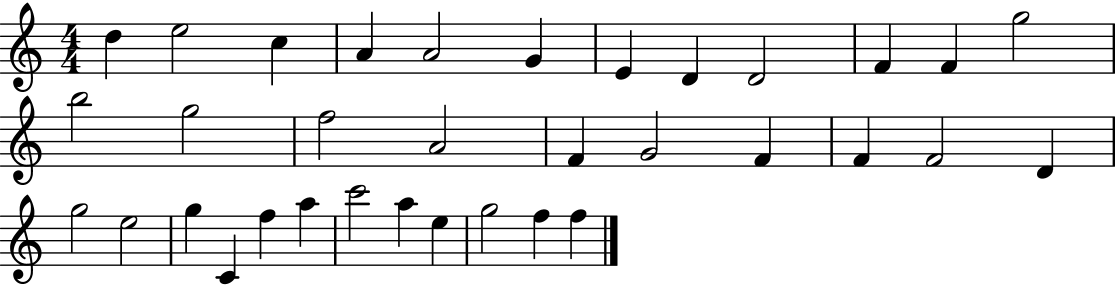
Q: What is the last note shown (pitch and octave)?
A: F5